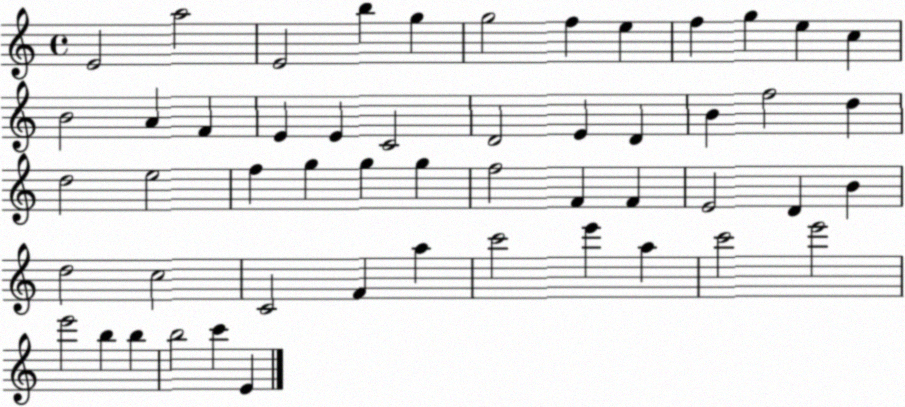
X:1
T:
M:C
L:1/8
K:C
E4 a4 | E4 b2 g2 | g4 f2 e2 | f2 g2 e2 c2 |
B4 A2 F2 | E2 E2 C4 | D4 E2 D2 | B2 f4 d2 |
d4 e4 | f2 g2 g2 g2 | f4 F2 F2 | E4 D2 B2 |
d4 c4 | C4 F2 a2 | c'4 e'2 a2 | c'4 e'4 |
e'4 b2 b2 | b4 c'2 E2 |]